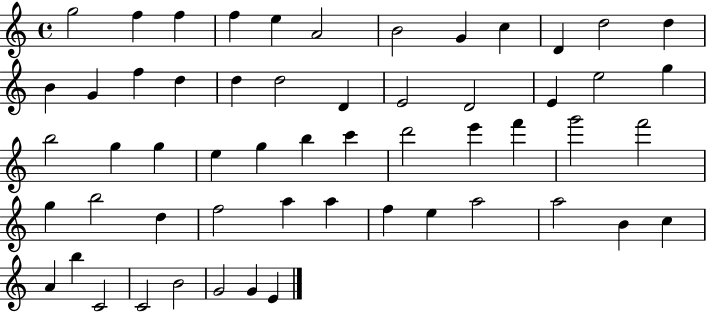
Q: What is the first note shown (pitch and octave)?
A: G5